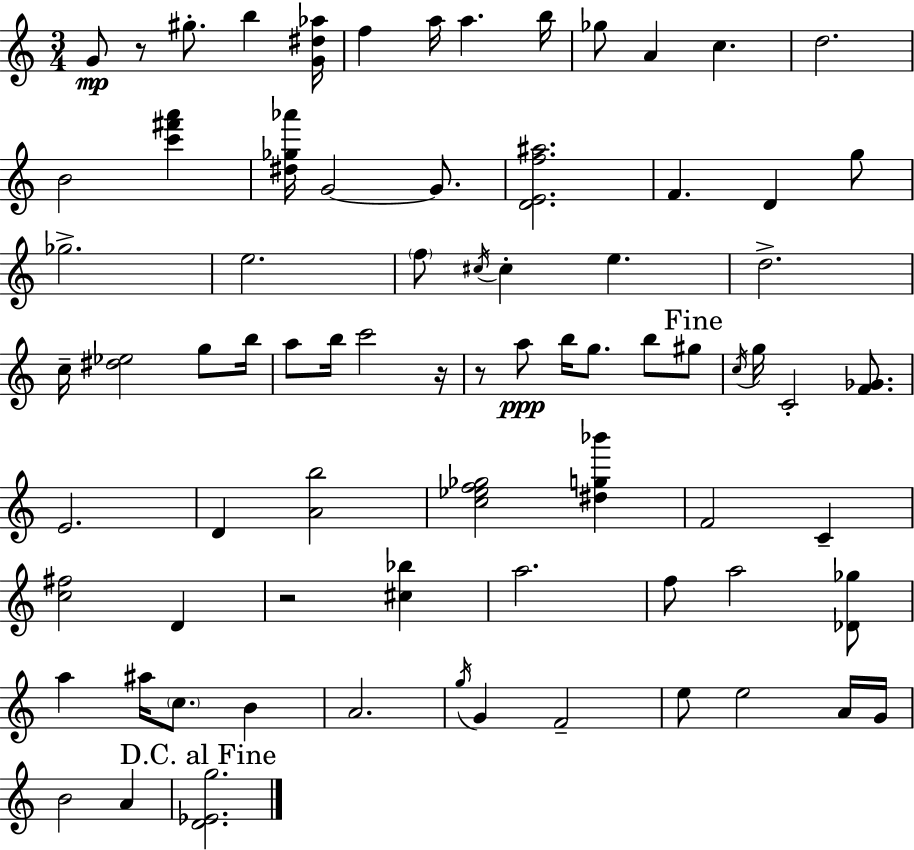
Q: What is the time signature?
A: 3/4